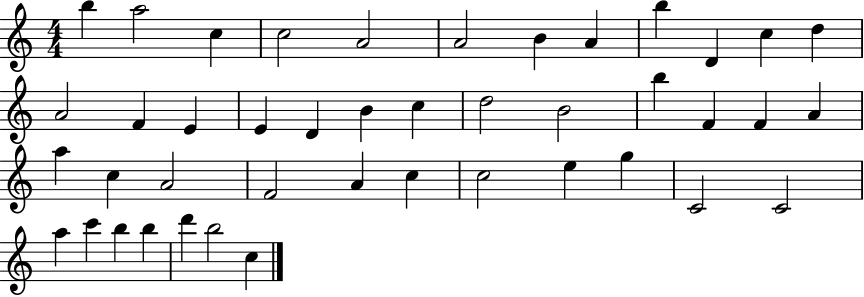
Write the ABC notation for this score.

X:1
T:
M:4/4
L:1/8
K:C
b2 a4 c2 | c4 A4 | A4 B2 A2 | b2 D2 c2 d2 |
A4 F2 E2 | E2 D2 B2 c2 | d4 B4 | b2 F2 F2 A2 |
a2 c2 A4 | F4 A2 c2 | c4 e2 g2 | C4 C4 |
a2 c'2 b2 b2 | d'2 b4 c2 |]